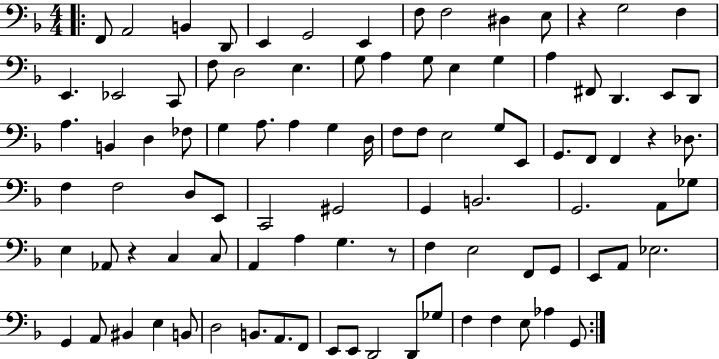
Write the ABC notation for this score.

X:1
T:
M:4/4
L:1/8
K:F clef=bass
|: F,, A,,4 =B,,2 D,, | E,,2 G,,4 E,,2 | F, F,4 ^D,2 E, | z2 G,4 F,2 |
E,,3 _E,,4 C,, | F, D,4 E,3 | G, A,2 G, E,2 G,2 | A,2 ^F,, D,,3 E,, D,, |
A,3 =B,,2 D,2 _F, | G,2 A,3/2 A,2 G,2 D,/2 | F, F, E,4 G, E,, | G,,3/2 F,, F,,2 z2 _D,3/2 |
F,2 F,4 D, E,, | C,,4 ^G,,4 | G,,2 =B,,6 | G,,6 A,, _G, |
E,2 _A,, z2 C,2 C, | A,,2 A,2 G,3 z | F,2 E,4 F,, G,, | E,, A,, _E,6 |
G,,2 A,, ^B,,2 E,2 =B,, | D,4 =B,,3/2 A,,3/2 F,, | E,, E,, D,,4 D,, _G, | F,2 F,2 E, _A,2 G,, :|